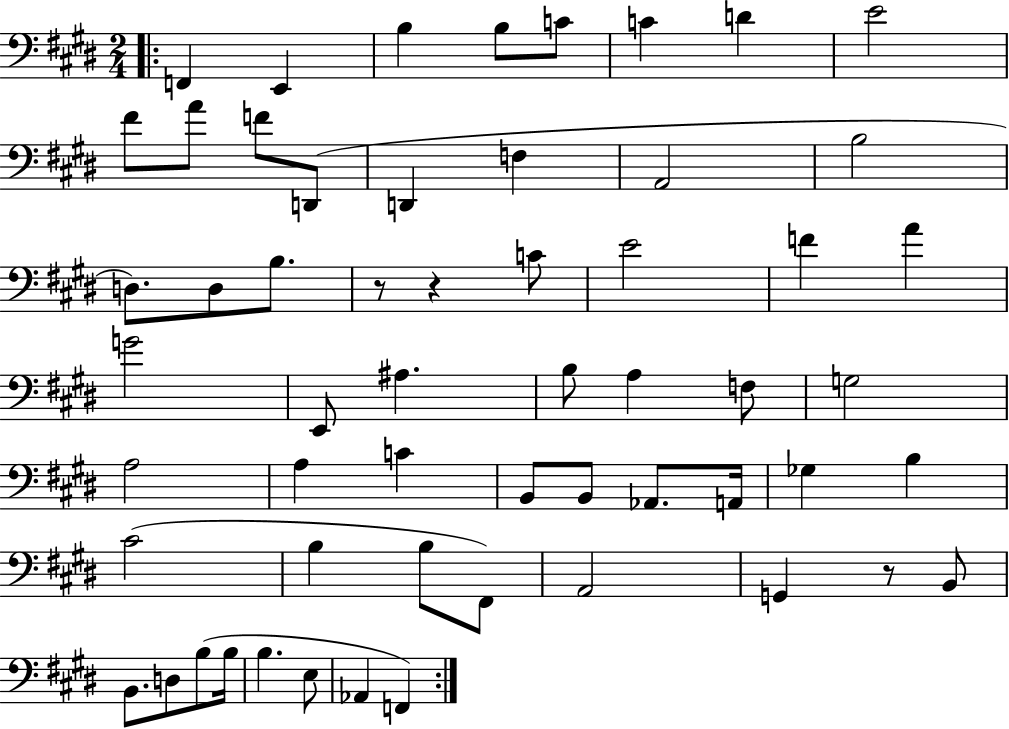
F2/q E2/q B3/q B3/e C4/e C4/q D4/q E4/h F#4/e A4/e F4/e D2/e D2/q F3/q A2/h B3/h D3/e. D3/e B3/e. R/e R/q C4/e E4/h F4/q A4/q G4/h E2/e A#3/q. B3/e A3/q F3/e G3/h A3/h A3/q C4/q B2/e B2/e Ab2/e. A2/s Gb3/q B3/q C#4/h B3/q B3/e F#2/e A2/h G2/q R/e B2/e B2/e. D3/e B3/e B3/s B3/q. E3/e Ab2/q F2/q